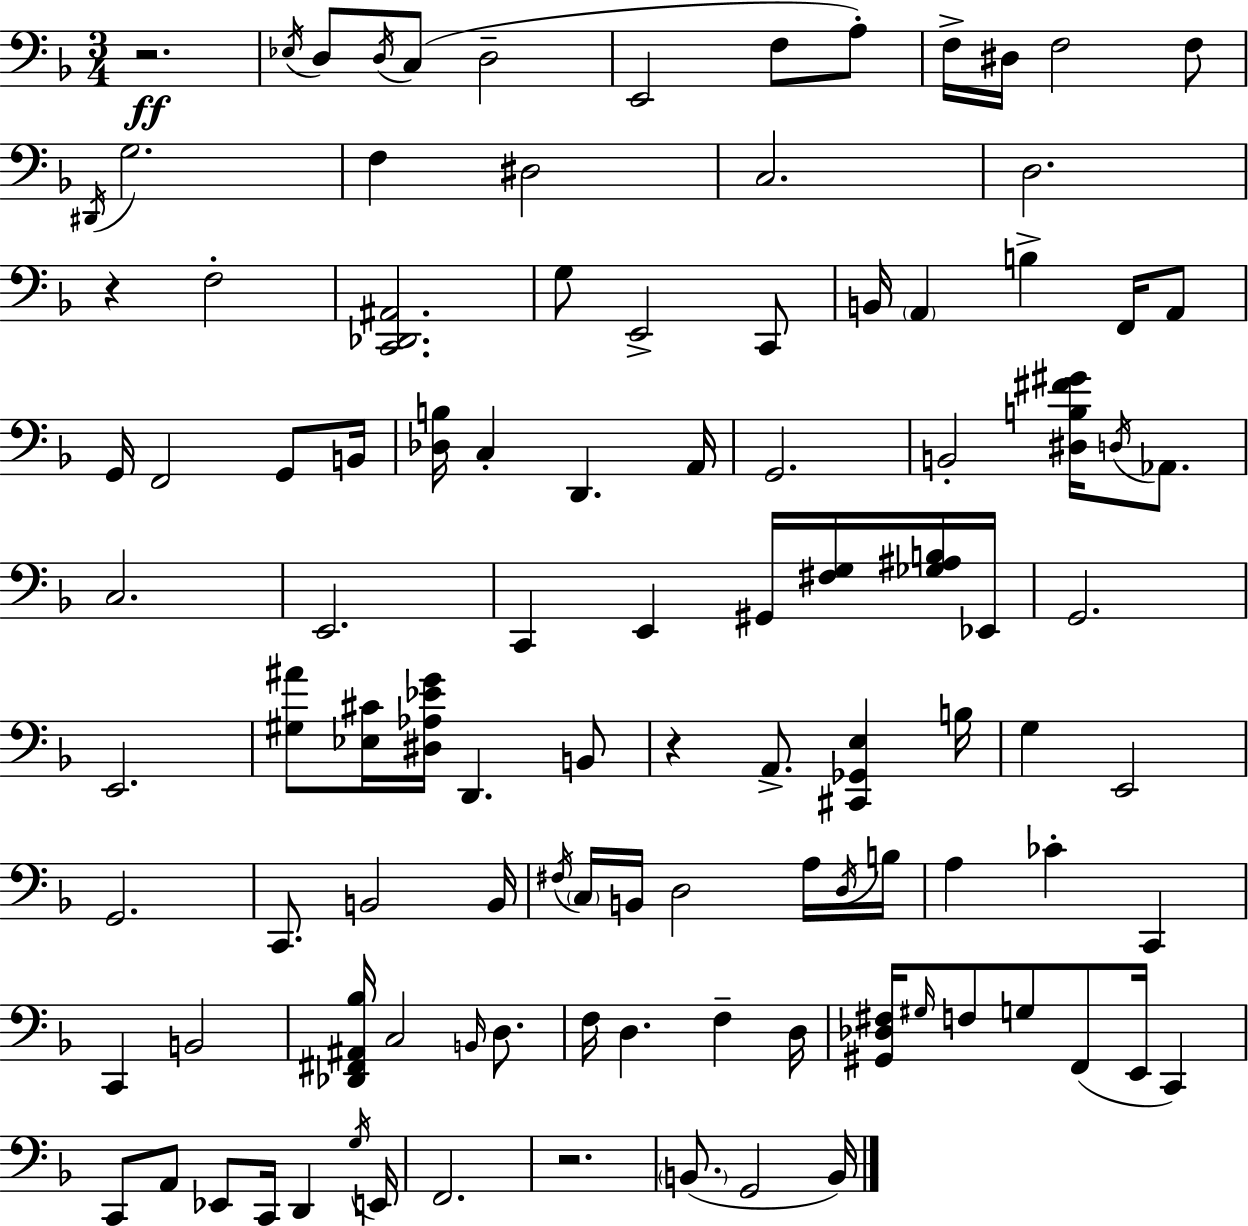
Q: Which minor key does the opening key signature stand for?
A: D minor